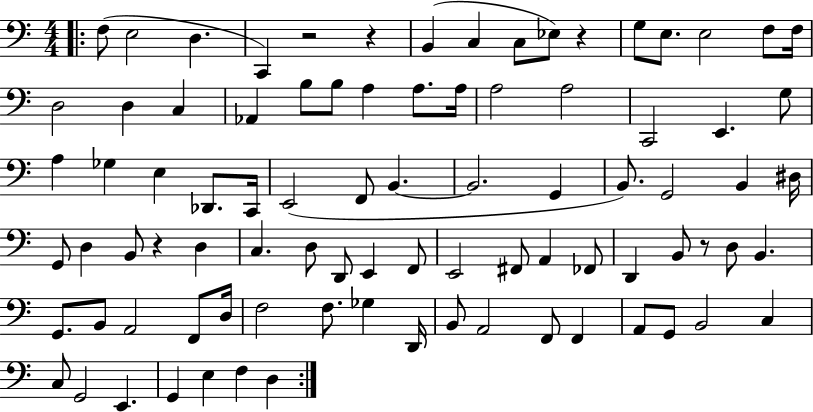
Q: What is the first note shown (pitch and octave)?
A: F3